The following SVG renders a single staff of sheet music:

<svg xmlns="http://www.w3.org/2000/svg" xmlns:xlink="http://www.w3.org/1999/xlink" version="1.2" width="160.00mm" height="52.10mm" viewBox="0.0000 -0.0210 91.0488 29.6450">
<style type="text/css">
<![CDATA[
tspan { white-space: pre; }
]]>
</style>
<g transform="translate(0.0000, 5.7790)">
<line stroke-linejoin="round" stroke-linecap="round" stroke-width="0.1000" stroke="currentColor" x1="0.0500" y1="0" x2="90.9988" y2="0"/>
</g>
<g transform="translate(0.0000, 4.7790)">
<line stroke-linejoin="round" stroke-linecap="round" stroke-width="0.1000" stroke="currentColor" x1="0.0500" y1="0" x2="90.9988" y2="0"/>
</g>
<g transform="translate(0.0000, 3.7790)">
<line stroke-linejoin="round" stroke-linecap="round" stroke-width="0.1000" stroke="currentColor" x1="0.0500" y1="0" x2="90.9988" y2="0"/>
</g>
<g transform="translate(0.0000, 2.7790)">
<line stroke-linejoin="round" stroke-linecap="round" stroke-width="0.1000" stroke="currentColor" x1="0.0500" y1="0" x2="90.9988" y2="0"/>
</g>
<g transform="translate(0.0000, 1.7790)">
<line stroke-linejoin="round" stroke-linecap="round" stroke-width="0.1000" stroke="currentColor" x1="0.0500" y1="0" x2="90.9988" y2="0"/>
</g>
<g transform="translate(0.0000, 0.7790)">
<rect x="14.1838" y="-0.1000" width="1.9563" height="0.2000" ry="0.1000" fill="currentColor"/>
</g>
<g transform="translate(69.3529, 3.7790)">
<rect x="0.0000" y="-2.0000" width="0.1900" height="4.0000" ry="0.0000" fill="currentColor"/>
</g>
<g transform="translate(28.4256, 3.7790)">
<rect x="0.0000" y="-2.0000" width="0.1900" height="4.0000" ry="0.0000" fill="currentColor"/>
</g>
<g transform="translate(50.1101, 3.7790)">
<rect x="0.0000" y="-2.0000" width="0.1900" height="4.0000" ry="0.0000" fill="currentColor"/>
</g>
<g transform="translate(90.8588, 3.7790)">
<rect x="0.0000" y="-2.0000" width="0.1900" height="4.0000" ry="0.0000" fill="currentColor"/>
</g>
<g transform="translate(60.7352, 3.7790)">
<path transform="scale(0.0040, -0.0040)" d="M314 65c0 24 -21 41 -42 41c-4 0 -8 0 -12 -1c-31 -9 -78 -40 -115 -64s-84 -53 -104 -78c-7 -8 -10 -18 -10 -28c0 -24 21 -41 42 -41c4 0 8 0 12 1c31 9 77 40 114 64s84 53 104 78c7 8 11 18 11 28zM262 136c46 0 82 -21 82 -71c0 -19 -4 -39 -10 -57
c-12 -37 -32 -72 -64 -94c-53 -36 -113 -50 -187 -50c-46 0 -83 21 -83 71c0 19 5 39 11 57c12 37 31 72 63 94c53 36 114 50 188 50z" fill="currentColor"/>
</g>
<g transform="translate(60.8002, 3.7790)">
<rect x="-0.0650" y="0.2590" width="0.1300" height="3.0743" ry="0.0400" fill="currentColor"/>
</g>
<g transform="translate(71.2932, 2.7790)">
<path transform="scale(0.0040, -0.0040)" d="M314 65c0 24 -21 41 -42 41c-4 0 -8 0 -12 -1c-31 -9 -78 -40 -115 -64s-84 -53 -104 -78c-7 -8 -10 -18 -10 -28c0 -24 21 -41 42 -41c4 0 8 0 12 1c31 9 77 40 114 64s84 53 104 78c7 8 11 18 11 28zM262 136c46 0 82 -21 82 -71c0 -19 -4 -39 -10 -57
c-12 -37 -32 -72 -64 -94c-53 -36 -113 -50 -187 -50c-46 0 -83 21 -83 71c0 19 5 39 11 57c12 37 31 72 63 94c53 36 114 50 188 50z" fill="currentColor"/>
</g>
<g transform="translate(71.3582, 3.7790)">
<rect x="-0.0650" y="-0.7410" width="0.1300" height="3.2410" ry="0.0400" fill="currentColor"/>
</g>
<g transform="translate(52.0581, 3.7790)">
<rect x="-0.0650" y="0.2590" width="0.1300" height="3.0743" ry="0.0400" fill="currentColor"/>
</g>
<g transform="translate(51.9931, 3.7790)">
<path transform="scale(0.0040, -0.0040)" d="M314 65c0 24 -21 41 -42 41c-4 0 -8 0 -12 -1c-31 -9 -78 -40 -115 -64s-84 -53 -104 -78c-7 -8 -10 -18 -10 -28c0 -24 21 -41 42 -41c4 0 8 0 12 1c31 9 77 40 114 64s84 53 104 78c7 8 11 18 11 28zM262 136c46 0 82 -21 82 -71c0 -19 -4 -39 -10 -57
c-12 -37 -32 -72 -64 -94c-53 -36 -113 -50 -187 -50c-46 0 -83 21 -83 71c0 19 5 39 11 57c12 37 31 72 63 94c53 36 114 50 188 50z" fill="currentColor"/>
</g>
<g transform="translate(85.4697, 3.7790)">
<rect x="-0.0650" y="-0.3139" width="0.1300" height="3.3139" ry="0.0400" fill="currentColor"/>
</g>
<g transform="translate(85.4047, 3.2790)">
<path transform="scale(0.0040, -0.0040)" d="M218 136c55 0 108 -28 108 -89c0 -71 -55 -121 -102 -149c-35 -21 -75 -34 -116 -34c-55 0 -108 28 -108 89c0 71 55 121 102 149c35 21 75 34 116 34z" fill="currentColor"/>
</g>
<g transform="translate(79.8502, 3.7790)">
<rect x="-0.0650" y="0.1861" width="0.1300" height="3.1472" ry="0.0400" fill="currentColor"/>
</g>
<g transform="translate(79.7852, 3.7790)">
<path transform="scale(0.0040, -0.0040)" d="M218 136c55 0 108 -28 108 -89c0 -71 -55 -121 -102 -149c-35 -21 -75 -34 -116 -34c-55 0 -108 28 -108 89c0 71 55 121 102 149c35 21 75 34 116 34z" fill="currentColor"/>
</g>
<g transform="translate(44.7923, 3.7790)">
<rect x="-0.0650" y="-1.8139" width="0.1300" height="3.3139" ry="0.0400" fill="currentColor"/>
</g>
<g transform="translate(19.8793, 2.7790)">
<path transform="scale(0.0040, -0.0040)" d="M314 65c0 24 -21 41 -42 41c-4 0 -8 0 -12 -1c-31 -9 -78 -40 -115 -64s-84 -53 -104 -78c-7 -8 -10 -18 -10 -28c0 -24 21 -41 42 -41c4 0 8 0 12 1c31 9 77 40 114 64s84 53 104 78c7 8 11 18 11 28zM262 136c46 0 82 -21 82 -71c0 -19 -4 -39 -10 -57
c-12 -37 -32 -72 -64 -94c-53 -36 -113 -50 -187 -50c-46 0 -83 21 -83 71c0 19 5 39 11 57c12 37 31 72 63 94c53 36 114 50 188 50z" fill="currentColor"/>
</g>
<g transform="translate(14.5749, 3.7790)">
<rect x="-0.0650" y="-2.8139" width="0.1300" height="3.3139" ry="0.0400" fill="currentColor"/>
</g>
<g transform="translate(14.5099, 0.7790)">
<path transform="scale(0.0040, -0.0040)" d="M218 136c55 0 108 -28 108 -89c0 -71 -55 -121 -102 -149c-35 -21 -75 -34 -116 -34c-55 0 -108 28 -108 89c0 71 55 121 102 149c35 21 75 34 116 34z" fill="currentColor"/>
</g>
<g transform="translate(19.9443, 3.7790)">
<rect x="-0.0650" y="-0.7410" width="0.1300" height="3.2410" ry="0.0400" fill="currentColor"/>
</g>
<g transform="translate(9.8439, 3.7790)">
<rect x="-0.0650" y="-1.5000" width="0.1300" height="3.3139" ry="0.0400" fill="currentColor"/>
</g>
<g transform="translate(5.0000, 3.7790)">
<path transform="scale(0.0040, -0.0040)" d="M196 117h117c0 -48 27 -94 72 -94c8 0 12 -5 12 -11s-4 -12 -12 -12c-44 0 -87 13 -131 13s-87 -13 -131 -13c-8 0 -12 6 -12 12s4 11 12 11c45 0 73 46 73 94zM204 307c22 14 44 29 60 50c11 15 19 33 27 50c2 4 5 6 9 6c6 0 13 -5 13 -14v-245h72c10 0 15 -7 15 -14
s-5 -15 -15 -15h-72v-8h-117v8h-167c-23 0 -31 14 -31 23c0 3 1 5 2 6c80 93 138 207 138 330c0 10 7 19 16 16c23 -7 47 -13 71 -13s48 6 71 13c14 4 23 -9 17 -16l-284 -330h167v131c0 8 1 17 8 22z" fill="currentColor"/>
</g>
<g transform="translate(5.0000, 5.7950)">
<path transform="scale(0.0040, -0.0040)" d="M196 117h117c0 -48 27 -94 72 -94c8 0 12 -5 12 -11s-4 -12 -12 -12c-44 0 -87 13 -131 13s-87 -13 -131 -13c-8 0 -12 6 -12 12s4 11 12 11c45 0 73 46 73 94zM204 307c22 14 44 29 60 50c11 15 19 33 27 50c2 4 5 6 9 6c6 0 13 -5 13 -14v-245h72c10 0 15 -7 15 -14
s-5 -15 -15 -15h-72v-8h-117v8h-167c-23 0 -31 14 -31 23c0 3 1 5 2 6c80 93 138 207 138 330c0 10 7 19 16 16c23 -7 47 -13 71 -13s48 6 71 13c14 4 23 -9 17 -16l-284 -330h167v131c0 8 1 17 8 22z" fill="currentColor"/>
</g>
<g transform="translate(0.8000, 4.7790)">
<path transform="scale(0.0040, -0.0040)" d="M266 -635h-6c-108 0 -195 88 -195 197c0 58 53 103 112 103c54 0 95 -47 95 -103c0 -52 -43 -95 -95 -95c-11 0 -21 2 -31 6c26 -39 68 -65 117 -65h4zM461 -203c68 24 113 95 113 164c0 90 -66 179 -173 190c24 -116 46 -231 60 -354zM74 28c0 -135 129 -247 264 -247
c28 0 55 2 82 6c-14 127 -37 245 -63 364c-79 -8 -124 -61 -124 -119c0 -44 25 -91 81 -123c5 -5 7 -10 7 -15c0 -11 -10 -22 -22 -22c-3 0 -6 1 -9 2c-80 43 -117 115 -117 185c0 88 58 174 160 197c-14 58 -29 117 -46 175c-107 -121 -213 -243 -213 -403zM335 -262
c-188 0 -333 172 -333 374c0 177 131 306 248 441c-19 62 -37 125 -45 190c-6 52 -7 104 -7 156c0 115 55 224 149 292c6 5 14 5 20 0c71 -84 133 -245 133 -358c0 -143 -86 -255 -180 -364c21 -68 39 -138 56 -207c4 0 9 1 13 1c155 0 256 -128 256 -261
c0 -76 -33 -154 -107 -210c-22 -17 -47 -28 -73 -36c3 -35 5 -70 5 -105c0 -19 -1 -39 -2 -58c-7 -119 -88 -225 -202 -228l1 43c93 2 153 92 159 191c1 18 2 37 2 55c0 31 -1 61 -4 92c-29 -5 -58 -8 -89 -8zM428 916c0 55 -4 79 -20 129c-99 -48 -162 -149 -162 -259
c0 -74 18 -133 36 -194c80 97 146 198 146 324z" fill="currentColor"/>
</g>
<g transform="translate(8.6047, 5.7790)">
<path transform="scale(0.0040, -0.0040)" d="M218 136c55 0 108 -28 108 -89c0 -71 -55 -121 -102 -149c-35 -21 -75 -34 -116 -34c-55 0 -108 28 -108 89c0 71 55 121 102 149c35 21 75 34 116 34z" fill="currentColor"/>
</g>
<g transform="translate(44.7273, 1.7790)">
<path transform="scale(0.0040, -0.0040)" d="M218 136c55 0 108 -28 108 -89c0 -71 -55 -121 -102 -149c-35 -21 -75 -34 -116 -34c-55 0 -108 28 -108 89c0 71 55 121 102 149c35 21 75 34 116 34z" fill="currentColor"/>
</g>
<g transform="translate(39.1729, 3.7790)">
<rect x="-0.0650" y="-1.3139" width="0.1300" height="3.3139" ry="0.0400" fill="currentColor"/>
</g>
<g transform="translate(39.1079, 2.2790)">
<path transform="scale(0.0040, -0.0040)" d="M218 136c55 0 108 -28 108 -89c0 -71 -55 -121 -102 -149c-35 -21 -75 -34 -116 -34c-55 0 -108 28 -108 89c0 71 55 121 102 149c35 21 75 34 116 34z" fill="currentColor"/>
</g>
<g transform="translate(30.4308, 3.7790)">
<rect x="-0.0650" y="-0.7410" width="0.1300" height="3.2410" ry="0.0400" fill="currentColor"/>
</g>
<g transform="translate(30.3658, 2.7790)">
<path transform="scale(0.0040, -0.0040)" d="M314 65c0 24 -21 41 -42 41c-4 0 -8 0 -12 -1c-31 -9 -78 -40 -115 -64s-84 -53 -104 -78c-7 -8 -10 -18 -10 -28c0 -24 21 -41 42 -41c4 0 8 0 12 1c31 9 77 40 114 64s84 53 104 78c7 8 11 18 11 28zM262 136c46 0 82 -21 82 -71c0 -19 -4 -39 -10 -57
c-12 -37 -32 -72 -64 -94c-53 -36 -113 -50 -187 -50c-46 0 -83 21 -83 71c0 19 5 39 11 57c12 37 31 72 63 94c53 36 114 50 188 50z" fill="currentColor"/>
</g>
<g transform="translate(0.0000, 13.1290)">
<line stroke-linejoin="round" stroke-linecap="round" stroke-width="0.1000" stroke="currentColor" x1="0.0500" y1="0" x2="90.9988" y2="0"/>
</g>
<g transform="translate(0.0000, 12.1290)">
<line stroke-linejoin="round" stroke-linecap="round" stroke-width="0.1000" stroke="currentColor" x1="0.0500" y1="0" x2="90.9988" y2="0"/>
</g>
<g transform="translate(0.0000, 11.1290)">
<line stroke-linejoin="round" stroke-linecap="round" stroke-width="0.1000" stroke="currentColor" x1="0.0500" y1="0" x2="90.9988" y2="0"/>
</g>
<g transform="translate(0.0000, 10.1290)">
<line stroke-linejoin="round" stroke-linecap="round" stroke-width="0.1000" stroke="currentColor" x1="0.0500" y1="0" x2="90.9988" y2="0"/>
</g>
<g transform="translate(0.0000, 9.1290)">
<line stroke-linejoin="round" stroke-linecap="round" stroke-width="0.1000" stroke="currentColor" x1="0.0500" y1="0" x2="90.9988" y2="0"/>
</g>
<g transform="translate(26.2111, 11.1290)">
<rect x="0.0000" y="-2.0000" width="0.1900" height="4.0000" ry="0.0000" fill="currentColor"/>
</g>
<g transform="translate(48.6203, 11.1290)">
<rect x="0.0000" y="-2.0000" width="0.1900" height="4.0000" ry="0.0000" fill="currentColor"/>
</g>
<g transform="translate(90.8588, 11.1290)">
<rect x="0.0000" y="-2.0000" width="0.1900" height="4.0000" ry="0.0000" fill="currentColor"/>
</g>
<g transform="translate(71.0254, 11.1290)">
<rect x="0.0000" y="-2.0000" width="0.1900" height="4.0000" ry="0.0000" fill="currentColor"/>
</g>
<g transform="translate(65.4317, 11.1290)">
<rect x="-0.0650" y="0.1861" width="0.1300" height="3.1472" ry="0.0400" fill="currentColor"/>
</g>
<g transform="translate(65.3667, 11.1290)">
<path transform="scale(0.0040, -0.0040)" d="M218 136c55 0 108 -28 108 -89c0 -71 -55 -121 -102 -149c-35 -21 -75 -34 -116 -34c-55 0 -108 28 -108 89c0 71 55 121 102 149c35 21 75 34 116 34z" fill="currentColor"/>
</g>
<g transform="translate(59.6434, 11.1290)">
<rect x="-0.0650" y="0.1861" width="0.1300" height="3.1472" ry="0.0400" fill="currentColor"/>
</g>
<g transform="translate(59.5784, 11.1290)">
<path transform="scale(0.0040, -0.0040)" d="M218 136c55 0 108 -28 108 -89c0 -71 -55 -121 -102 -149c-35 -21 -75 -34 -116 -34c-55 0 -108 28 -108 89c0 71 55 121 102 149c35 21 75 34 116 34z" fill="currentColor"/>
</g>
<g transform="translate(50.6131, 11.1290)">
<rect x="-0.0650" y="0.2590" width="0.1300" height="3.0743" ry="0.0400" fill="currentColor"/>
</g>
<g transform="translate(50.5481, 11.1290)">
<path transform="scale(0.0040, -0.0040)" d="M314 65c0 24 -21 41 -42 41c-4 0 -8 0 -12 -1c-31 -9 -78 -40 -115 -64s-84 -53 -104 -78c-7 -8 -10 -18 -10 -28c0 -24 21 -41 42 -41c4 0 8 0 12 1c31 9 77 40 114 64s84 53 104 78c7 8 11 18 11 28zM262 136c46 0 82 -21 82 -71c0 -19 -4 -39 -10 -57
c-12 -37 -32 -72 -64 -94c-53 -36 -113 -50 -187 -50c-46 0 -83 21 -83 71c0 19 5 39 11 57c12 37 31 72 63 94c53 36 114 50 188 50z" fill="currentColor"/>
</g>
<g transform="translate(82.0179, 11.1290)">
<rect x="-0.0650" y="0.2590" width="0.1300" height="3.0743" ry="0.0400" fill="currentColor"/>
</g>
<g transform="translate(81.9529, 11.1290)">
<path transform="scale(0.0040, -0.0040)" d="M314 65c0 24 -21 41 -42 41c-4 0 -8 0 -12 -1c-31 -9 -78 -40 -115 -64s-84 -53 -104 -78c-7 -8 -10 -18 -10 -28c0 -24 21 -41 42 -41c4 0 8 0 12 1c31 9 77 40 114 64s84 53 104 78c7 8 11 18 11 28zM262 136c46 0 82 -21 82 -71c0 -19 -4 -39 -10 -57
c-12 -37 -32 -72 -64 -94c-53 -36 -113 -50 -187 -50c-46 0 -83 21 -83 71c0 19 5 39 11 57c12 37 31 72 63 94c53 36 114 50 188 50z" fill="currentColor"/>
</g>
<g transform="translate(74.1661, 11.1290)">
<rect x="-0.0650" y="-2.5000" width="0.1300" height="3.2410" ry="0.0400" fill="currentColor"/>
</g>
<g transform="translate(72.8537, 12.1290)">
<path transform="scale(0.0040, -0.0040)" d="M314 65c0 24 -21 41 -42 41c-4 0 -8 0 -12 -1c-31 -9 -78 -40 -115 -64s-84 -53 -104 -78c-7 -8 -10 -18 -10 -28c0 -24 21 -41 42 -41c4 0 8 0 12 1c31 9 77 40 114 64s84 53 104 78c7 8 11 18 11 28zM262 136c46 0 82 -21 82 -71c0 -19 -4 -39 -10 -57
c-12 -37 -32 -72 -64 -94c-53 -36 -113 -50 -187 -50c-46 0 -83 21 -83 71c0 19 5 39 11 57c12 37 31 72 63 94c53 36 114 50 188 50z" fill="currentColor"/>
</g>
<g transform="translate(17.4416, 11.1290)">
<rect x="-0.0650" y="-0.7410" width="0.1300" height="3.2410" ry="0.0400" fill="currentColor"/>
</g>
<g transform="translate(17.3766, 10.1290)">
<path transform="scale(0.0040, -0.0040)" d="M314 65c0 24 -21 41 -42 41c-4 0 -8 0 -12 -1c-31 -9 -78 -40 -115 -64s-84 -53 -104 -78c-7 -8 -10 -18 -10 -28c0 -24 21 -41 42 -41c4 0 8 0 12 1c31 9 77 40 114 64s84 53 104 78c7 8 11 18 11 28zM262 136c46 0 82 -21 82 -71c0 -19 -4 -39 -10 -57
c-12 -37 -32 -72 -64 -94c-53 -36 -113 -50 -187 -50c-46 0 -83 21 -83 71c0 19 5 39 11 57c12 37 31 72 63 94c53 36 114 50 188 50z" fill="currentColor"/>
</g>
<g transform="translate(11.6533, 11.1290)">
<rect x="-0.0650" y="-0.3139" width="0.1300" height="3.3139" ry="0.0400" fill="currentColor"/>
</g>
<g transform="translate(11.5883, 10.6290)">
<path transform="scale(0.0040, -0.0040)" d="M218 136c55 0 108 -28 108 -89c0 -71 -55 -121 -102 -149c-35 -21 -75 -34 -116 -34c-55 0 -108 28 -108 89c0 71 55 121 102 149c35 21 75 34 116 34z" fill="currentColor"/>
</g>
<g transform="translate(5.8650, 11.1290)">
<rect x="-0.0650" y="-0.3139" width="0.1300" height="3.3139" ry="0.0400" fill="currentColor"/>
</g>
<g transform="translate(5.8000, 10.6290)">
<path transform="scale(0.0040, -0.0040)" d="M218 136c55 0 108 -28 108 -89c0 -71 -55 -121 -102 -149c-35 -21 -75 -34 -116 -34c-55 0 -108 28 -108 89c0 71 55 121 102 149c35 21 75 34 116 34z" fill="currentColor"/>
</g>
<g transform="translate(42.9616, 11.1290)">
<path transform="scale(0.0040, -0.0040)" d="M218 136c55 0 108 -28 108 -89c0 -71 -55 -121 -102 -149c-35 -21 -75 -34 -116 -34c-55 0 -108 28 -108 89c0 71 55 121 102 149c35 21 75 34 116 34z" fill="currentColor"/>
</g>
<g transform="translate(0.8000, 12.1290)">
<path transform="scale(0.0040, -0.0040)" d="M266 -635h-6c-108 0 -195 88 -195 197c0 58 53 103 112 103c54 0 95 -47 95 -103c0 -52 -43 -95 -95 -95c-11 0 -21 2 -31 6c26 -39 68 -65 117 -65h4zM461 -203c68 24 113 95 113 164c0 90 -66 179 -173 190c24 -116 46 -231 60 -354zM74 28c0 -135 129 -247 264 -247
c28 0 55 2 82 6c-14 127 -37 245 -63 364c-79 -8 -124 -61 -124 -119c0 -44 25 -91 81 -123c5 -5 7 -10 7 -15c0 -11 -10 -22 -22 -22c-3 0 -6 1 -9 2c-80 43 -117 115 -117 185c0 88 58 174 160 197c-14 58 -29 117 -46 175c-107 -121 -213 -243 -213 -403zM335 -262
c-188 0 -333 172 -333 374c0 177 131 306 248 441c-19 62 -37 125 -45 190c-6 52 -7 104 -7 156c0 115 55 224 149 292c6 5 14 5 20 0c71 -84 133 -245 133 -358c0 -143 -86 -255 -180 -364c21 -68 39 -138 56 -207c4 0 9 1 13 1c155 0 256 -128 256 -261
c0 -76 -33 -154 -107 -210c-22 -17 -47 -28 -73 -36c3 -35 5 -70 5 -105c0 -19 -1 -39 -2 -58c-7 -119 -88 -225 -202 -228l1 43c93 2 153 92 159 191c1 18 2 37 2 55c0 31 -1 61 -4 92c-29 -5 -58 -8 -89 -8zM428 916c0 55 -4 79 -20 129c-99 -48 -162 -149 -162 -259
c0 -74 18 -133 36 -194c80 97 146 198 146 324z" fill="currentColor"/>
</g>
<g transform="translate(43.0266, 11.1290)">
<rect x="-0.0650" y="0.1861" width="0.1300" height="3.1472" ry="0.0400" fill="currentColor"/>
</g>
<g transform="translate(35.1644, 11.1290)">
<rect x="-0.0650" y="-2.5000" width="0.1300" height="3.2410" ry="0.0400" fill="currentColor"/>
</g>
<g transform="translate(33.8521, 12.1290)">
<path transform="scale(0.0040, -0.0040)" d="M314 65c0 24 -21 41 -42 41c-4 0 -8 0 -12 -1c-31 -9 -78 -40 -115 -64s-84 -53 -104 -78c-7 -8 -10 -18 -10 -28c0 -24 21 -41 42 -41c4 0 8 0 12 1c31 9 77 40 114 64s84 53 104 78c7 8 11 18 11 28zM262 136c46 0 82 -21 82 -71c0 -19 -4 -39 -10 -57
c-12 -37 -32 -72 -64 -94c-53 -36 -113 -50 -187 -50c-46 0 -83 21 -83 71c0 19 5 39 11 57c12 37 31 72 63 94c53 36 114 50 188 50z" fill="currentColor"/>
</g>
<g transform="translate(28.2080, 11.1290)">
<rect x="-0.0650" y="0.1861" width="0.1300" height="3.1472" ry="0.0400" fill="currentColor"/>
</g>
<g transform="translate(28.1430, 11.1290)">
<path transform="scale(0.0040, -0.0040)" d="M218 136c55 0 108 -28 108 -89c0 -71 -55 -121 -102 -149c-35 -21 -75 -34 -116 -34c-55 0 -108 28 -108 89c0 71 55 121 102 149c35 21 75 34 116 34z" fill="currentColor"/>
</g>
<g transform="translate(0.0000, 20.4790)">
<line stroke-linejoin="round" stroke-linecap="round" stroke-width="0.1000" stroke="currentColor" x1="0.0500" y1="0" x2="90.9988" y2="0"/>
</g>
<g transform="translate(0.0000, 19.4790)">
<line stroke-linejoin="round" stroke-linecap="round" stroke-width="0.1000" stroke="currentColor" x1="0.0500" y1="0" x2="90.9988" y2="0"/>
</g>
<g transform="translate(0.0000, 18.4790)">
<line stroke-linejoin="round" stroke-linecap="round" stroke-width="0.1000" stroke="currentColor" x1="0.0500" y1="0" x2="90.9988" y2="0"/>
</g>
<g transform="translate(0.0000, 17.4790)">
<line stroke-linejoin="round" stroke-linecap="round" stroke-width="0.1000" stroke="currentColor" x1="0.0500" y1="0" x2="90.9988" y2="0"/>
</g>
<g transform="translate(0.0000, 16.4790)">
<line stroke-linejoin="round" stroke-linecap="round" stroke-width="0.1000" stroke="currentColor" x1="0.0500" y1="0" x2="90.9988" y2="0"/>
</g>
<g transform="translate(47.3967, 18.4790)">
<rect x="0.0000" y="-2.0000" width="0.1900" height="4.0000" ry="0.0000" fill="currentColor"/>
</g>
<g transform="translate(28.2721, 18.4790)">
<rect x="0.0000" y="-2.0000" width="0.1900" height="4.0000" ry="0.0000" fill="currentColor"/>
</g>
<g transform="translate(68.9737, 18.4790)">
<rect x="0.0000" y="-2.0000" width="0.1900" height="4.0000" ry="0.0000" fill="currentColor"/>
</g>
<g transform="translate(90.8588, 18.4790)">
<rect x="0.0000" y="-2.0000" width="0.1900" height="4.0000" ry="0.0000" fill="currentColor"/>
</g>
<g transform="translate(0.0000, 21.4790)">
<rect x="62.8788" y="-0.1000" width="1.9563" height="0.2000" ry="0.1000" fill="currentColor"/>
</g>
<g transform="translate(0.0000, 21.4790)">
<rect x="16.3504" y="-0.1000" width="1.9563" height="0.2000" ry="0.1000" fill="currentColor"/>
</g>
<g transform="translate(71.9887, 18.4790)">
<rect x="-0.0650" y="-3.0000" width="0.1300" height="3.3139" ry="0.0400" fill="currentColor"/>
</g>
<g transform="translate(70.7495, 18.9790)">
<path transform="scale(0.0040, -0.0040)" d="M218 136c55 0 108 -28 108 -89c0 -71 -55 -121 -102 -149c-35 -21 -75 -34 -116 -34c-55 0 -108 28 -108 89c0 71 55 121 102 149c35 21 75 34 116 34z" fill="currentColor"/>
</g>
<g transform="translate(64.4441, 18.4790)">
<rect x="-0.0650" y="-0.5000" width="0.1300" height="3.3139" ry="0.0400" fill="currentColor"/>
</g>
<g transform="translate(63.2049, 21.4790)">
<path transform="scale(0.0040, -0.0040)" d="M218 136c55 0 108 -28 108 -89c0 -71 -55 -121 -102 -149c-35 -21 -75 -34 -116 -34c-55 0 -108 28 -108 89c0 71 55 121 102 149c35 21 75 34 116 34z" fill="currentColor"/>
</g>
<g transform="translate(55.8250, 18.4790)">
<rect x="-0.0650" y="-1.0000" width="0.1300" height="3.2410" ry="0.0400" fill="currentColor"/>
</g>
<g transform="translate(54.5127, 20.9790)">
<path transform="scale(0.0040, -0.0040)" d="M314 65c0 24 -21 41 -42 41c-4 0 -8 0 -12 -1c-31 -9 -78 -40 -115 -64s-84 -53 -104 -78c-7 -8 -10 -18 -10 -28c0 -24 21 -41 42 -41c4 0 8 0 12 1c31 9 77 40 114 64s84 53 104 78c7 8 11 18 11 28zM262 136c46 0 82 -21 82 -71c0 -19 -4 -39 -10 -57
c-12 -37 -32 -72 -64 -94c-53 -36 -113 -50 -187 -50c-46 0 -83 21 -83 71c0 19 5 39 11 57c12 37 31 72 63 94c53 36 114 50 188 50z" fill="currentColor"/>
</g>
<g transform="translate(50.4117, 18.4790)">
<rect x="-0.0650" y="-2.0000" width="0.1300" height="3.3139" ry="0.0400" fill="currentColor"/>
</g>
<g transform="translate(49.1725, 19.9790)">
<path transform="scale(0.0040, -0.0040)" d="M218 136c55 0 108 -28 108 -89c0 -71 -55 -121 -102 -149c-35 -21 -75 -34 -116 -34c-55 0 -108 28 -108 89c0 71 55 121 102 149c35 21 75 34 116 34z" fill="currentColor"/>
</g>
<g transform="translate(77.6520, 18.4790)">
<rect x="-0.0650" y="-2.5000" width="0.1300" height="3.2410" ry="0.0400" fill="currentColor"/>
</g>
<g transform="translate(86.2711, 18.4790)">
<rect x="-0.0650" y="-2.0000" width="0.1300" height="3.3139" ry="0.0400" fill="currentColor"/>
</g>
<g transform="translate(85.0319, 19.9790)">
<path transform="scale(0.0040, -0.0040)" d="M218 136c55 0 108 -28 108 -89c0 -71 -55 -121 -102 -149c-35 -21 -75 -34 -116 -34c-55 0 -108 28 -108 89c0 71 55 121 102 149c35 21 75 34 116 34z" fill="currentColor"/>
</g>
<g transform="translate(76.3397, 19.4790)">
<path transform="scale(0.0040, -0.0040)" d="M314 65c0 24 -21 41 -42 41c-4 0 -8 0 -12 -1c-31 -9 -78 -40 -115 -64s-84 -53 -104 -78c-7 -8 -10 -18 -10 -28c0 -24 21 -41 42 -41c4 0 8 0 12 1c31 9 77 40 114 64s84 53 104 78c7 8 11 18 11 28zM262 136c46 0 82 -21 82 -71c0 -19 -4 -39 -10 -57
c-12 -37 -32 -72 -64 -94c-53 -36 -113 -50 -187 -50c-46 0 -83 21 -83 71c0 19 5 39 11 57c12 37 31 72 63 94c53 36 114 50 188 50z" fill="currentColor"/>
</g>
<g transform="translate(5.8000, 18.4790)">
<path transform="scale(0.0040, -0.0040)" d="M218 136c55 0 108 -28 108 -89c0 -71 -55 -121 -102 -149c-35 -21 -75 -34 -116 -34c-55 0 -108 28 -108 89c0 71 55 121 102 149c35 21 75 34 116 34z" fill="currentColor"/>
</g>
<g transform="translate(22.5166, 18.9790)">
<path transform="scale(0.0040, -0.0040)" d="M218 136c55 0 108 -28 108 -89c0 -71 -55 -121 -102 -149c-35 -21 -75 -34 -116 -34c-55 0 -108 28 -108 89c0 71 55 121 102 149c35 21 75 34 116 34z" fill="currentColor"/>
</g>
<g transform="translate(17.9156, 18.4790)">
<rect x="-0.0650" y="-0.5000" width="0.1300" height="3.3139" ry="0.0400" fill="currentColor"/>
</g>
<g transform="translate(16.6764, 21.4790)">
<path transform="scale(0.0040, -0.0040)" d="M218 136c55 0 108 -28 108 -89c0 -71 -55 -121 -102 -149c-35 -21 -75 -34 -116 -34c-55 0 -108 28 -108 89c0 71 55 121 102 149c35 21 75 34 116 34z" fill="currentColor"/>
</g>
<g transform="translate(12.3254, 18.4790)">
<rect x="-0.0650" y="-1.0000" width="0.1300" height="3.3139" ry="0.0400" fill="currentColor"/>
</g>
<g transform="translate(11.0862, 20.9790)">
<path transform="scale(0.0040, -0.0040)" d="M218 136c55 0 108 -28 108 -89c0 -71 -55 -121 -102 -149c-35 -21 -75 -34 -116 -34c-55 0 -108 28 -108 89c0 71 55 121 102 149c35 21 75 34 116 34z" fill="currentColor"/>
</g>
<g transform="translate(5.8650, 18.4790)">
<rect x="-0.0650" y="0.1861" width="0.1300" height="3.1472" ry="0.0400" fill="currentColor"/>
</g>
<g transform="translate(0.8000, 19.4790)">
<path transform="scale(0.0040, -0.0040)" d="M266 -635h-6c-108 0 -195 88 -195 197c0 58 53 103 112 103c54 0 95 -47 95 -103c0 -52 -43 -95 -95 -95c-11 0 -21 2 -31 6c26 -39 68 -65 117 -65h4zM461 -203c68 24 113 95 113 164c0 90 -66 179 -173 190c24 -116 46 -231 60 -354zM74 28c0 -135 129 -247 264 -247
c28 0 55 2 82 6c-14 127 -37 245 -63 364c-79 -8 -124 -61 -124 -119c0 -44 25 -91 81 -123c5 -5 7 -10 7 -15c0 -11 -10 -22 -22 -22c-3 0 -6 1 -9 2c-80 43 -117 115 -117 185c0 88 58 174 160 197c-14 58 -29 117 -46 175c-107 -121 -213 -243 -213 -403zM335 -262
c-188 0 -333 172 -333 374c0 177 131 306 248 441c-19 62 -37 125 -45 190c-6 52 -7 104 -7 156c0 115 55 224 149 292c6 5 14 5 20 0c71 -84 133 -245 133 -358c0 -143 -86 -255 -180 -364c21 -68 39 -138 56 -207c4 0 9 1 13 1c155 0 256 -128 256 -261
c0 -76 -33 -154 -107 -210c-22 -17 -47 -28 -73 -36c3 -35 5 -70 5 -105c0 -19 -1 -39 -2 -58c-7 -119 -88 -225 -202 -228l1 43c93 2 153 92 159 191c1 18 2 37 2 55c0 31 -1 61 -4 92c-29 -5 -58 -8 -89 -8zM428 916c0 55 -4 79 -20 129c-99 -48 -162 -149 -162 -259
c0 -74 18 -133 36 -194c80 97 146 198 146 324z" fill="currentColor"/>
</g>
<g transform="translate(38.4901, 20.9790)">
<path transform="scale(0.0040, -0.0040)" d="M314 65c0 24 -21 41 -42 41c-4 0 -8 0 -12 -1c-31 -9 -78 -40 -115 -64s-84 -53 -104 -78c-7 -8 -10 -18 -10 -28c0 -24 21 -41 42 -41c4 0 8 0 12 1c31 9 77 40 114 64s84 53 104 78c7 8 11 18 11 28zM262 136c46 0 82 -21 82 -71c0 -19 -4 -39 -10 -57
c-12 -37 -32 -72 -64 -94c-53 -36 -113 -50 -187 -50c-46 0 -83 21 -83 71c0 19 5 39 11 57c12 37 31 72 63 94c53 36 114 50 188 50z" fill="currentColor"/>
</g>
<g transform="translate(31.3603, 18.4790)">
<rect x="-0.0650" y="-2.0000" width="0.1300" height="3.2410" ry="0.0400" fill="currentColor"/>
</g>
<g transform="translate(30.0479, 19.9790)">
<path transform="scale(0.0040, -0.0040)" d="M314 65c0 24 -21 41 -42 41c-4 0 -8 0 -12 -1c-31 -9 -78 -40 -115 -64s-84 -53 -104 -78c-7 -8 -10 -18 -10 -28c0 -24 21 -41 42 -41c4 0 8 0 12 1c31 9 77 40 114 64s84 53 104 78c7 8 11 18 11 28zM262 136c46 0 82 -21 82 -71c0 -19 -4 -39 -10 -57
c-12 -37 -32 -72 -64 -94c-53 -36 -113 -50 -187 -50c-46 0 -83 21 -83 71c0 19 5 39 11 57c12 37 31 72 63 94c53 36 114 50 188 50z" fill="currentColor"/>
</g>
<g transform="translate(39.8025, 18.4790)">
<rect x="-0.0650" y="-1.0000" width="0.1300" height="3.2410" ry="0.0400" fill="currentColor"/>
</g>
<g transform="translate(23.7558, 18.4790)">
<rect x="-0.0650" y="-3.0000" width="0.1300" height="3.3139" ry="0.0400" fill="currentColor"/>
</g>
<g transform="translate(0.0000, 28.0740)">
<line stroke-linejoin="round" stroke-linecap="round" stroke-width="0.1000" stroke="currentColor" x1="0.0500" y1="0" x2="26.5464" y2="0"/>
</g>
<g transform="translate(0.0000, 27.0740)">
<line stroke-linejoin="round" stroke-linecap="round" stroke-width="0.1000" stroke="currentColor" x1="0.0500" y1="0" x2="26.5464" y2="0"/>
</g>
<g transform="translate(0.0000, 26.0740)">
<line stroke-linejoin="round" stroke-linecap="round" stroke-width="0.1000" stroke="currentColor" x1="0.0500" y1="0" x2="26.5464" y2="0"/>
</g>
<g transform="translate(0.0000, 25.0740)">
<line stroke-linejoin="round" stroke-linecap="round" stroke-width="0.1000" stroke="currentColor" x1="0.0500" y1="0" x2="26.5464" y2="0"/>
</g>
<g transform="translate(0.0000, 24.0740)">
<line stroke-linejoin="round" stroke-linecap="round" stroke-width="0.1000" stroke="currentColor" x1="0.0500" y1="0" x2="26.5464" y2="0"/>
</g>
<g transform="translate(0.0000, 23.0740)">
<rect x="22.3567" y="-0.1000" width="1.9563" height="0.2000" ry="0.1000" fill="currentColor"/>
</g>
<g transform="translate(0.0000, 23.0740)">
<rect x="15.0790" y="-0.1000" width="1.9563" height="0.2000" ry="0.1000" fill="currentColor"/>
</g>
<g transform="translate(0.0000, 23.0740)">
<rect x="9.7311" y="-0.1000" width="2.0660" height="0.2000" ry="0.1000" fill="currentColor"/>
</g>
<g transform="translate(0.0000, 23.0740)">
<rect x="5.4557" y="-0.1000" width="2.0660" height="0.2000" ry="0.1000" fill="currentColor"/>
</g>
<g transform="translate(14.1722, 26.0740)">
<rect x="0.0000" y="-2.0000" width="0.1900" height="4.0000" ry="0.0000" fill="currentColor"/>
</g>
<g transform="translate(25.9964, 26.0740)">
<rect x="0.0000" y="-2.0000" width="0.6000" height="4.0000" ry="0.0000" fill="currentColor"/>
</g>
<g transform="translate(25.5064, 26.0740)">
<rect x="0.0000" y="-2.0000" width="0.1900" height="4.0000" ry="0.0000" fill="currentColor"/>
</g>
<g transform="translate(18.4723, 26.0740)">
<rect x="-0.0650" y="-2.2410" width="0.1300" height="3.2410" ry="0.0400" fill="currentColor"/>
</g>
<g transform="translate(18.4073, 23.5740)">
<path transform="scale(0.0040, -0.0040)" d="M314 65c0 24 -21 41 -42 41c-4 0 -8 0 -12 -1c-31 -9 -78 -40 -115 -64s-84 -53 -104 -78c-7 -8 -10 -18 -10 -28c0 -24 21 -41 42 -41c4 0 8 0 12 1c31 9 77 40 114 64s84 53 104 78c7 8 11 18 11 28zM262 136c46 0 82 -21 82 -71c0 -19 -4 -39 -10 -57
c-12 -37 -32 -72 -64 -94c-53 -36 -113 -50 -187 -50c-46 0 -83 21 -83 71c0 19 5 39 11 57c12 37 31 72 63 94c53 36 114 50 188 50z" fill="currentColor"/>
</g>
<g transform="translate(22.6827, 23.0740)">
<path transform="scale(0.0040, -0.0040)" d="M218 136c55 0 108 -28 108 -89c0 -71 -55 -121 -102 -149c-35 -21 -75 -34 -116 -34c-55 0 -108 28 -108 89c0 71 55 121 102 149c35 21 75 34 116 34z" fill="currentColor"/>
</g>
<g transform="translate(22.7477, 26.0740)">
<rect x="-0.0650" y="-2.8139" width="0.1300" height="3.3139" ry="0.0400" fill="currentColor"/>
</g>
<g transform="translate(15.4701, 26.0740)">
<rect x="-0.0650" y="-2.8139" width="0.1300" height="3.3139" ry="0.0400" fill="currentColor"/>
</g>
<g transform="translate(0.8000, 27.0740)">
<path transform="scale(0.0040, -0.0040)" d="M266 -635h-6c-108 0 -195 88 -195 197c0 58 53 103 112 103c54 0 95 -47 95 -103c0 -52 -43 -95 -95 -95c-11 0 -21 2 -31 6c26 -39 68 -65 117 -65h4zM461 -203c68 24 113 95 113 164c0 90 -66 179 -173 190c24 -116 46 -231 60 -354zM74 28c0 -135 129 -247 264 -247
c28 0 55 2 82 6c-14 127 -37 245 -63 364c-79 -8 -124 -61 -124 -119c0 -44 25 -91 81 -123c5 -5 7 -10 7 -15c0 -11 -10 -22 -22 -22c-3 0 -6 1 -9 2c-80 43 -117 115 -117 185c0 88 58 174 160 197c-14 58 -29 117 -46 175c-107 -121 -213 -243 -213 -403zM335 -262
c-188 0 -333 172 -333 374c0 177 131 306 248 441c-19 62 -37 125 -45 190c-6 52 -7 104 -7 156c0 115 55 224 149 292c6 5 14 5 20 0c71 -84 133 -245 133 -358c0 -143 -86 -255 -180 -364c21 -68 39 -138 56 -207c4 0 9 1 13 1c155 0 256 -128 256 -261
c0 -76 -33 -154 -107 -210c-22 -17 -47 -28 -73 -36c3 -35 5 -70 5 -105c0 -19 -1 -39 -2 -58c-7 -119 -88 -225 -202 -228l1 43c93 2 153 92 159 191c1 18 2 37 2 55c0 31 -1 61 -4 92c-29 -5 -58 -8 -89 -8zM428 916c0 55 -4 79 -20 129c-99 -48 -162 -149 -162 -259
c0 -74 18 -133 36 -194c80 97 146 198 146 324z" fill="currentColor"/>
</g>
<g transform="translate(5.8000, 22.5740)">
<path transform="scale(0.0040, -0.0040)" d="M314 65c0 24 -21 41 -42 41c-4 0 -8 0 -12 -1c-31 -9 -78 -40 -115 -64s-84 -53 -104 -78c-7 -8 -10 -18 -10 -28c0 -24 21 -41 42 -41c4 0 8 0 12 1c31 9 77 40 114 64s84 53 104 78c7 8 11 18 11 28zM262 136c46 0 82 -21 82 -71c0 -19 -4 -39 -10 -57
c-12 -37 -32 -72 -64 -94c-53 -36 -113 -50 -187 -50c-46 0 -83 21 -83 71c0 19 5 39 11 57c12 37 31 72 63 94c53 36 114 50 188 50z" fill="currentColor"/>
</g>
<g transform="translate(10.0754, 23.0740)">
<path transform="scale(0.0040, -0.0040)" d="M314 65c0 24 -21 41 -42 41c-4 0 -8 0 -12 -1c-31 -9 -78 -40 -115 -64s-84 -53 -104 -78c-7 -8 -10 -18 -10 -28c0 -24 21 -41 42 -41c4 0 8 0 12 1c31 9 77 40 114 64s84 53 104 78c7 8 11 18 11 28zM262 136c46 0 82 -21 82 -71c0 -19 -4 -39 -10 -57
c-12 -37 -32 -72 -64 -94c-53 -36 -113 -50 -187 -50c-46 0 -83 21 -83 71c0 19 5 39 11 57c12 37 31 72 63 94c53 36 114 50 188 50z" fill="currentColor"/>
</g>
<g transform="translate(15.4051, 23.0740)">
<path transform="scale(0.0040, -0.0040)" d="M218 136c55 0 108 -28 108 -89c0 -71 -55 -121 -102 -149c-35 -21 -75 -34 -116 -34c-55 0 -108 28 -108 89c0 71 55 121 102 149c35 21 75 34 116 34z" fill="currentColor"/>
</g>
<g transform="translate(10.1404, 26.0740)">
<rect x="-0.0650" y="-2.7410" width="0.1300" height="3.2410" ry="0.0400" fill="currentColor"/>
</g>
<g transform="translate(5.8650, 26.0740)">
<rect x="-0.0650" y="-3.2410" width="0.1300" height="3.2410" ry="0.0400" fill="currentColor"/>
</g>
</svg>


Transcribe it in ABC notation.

X:1
T:
M:4/4
L:1/8
K:C
E2 a2 d4 | d4 e2 f2 | B4 B4 | d4 B2 c2 |
c2 c2 d4 | B2 G4 B2 | B4 B2 B2 | G4 B4 |
B2 D2 C2 A2 | F4 D4 | F2 D4 C2 | A2 G4 F2 |
b4 a4 | a2 g4 a2 |]